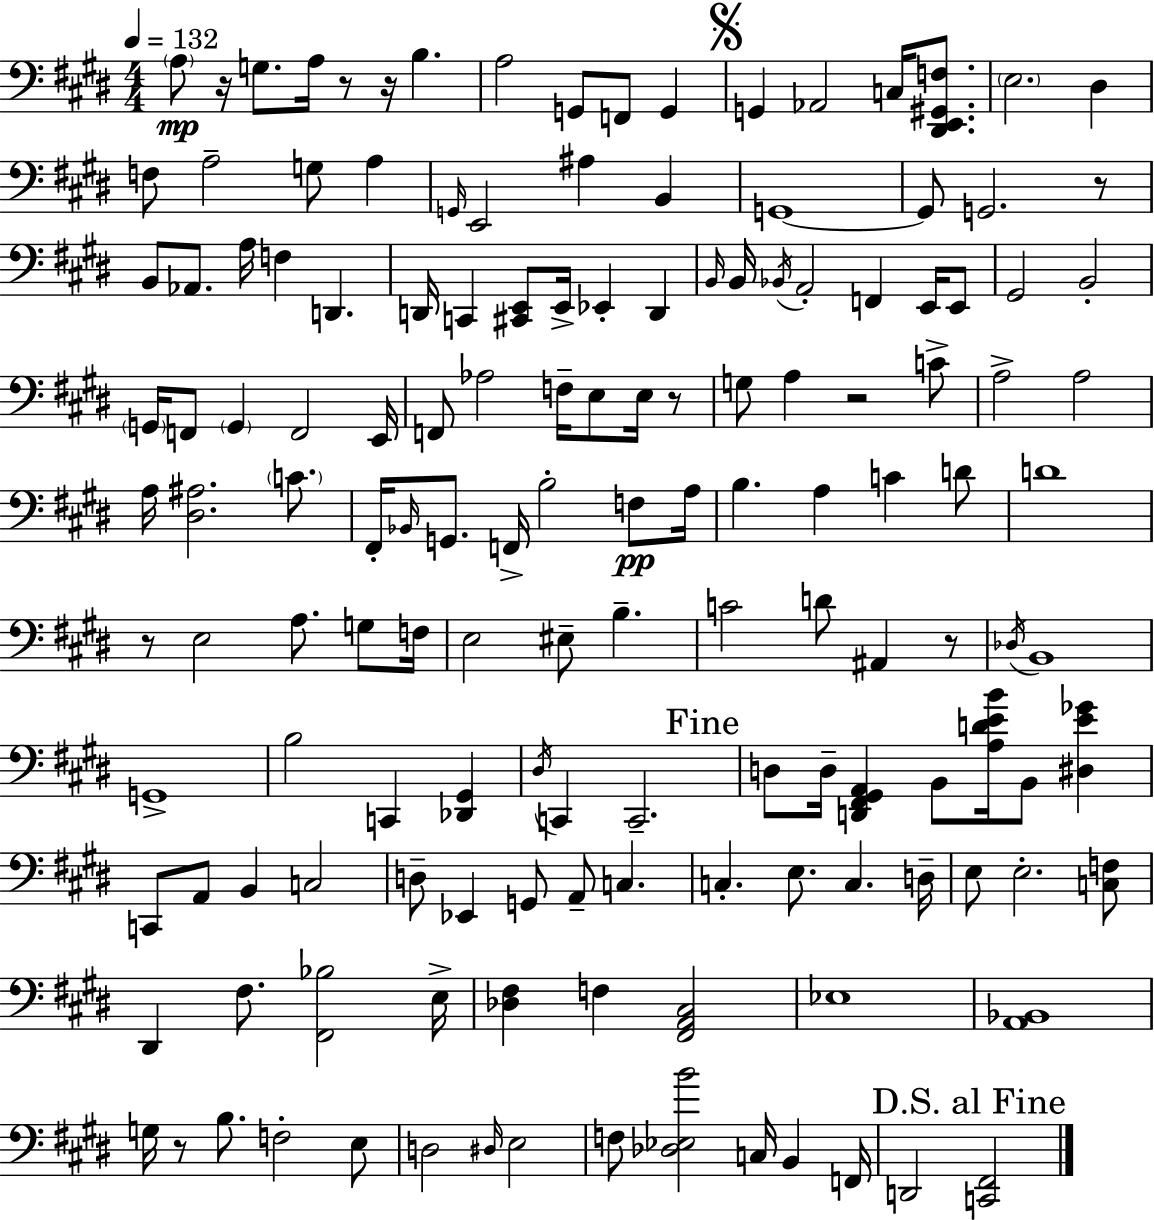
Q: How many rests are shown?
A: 9